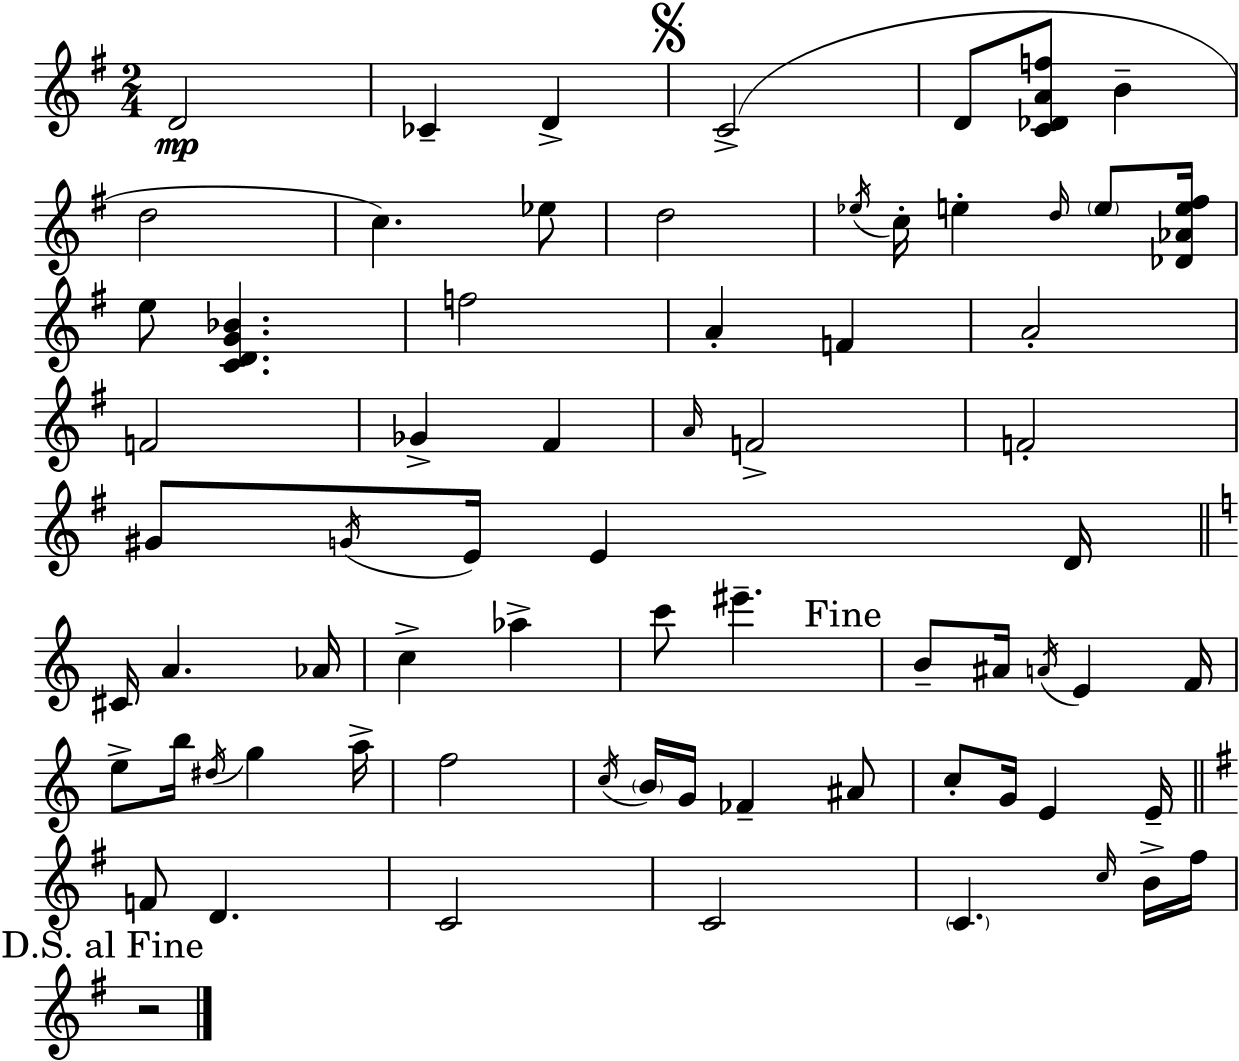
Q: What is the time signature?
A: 2/4